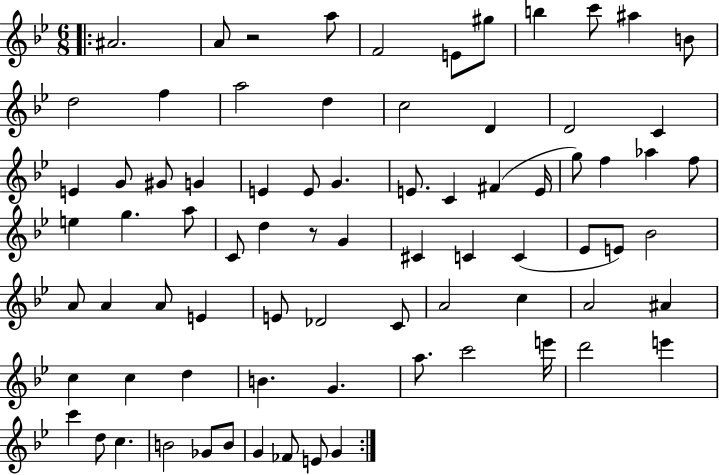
{
  \clef treble
  \numericTimeSignature
  \time 6/8
  \key bes \major
  \repeat volta 2 { \bar ".|:" ais'2. | a'8 r2 a''8 | f'2 e'8 gis''8 | b''4 c'''8 ais''4 b'8 | \break d''2 f''4 | a''2 d''4 | c''2 d'4 | d'2 c'4 | \break e'4 g'8 gis'8 g'4 | e'4 e'8 g'4. | e'8. c'4 fis'4( e'16 | g''8) f''4 aes''4 f''8 | \break e''4 g''4. a''8 | c'8 d''4 r8 g'4 | cis'4 c'4 c'4( | ees'8 e'8) bes'2 | \break a'8 a'4 a'8 e'4 | e'8 des'2 c'8 | a'2 c''4 | a'2 ais'4 | \break c''4 c''4 d''4 | b'4. g'4. | a''8. c'''2 e'''16 | d'''2 e'''4 | \break c'''4 d''8 c''4. | b'2 ges'8 b'8 | g'4 fes'8 e'8 g'4 | }
}